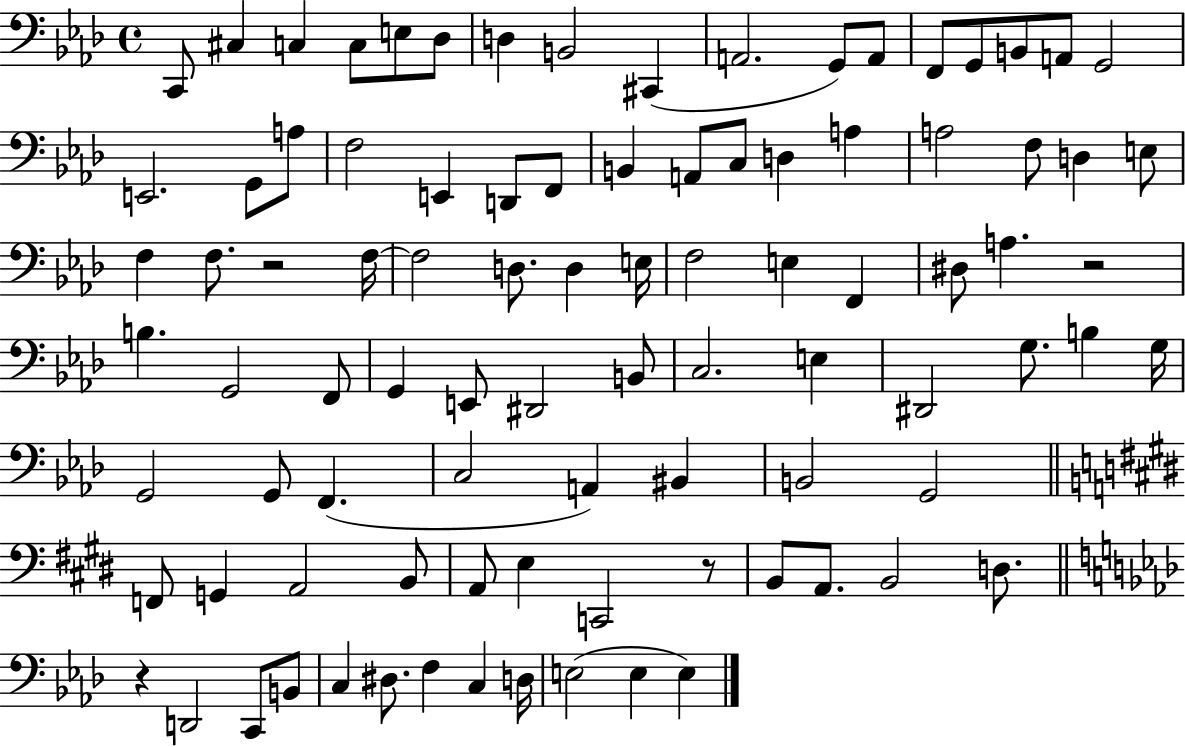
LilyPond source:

{
  \clef bass
  \time 4/4
  \defaultTimeSignature
  \key aes \major
  c,8 cis4 c4 c8 e8 des8 | d4 b,2 cis,4( | a,2. g,8) a,8 | f,8 g,8 b,8 a,8 g,2 | \break e,2. g,8 a8 | f2 e,4 d,8 f,8 | b,4 a,8 c8 d4 a4 | a2 f8 d4 e8 | \break f4 f8. r2 f16~ | f2 d8. d4 e16 | f2 e4 f,4 | dis8 a4. r2 | \break b4. g,2 f,8 | g,4 e,8 dis,2 b,8 | c2. e4 | dis,2 g8. b4 g16 | \break g,2 g,8 f,4.( | c2 a,4) bis,4 | b,2 g,2 | \bar "||" \break \key e \major f,8 g,4 a,2 b,8 | a,8 e4 c,2 r8 | b,8 a,8. b,2 d8. | \bar "||" \break \key f \minor r4 d,2 c,8 b,8 | c4 dis8. f4 c4 d16 | e2( e4 e4) | \bar "|."
}